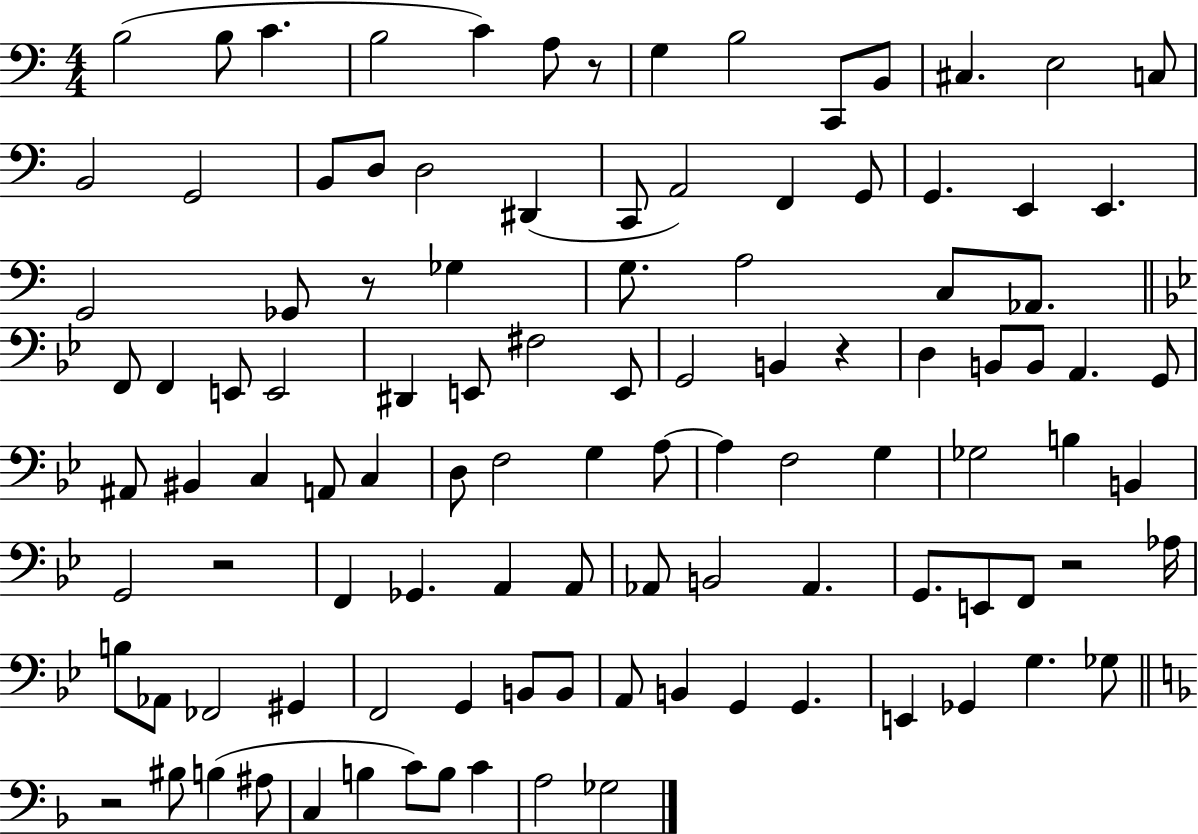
{
  \clef bass
  \numericTimeSignature
  \time 4/4
  \key c \major
  b2( b8 c'4. | b2 c'4) a8 r8 | g4 b2 c,8 b,8 | cis4. e2 c8 | \break b,2 g,2 | b,8 d8 d2 dis,4( | c,8 a,2) f,4 g,8 | g,4. e,4 e,4. | \break g,2 ges,8 r8 ges4 | g8. a2 c8 aes,8. | \bar "||" \break \key g \minor f,8 f,4 e,8 e,2 | dis,4 e,8 fis2 e,8 | g,2 b,4 r4 | d4 b,8 b,8 a,4. g,8 | \break ais,8 bis,4 c4 a,8 c4 | d8 f2 g4 a8~ | a4 f2 g4 | ges2 b4 b,4 | \break g,2 r2 | f,4 ges,4. a,4 a,8 | aes,8 b,2 aes,4. | g,8. e,8 f,8 r2 aes16 | \break b8 aes,8 fes,2 gis,4 | f,2 g,4 b,8 b,8 | a,8 b,4 g,4 g,4. | e,4 ges,4 g4. ges8 | \break \bar "||" \break \key d \minor r2 bis8 b4( ais8 | c4 b4 c'8) b8 c'4 | a2 ges2 | \bar "|."
}